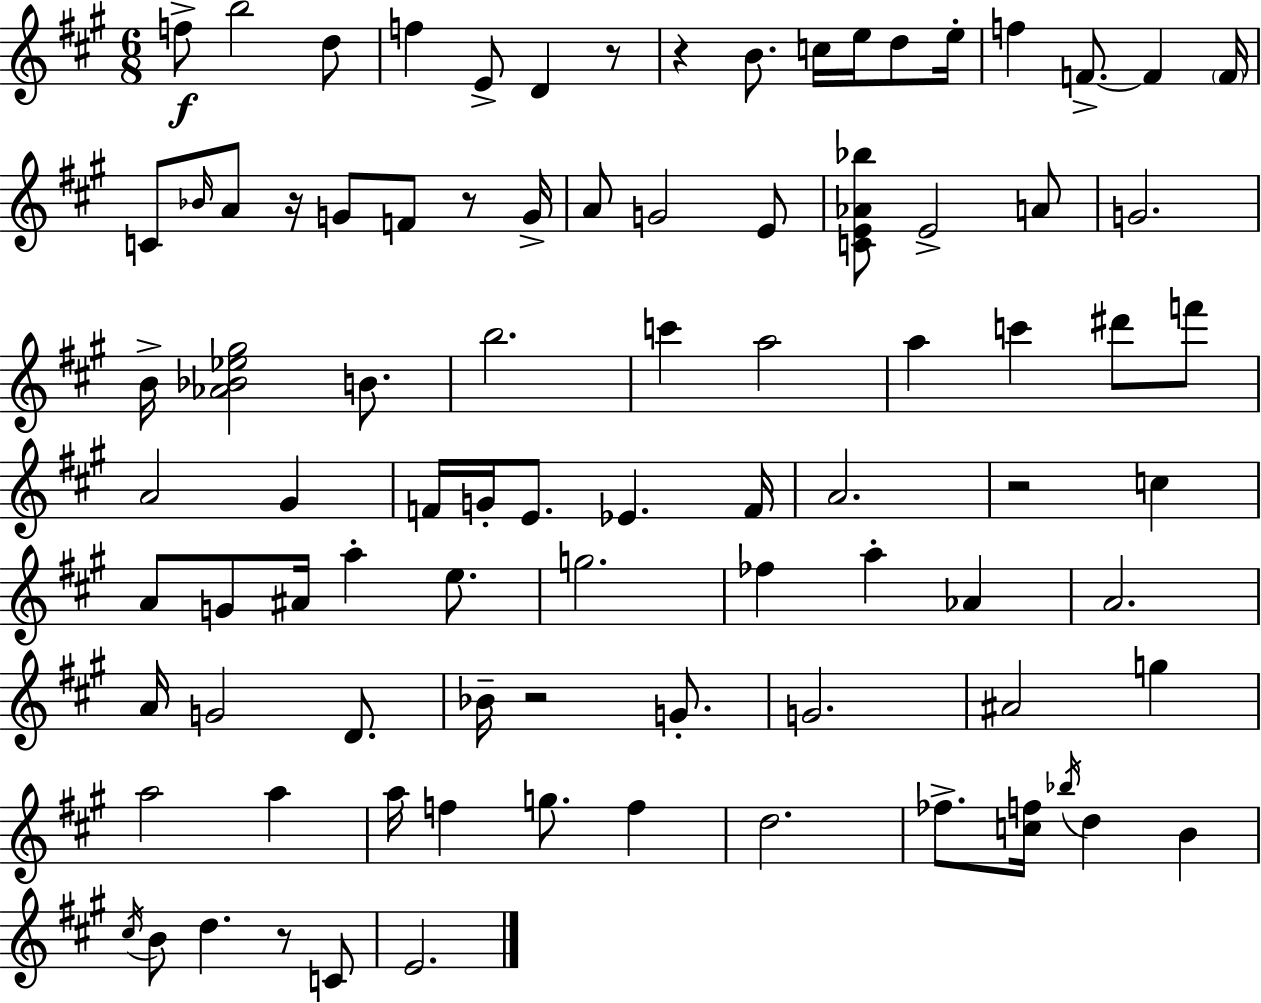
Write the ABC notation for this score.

X:1
T:
M:6/8
L:1/8
K:A
!f!!accent!=f b4 d | =f2 !accent!E D2 z | z2 B3/2 =c/2 e/2 d .e/2 | =f2 !accent!=F3/2- =F2 =F/2 |
=C {_B/2} A z/2 =G =F z !accent!=G/2 | A =G4 E | [=CE_A_b] !accent!E4 =A | =G6 |
!accent!B/2 [_A_B_eg]4 =B3/2 | b6 | =c'2 a4 | a2 =c'2 ^d' =f' |
A4 G2 | =F/2 .=G/2 E3/2 _E3 =F/2 | A6 | z4 =c2 |
A =G ^A/2 .=a2 e3/2 | =g6 | _f2 .a2 _A2 | A6 |
A/2 =G4 D3/2 | !tenuto!_B/2 z4 .=G3/2 | =G6 | ^A4 =g2 |
a4 a2 | a/2 =f2 =g3/2 =f2 | d6 | !accent!_f3/2 [=c=f]/2 {/_b/2} d2 =B2 |
{/c/2} B d3 z =C | E6 |]